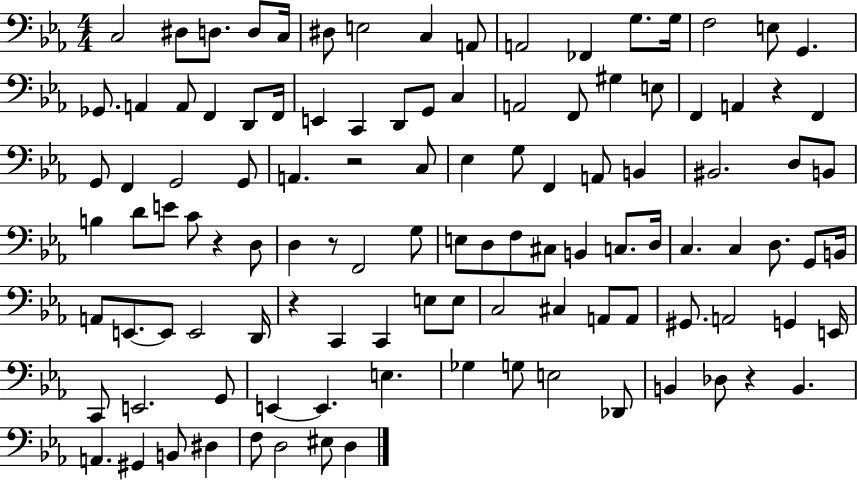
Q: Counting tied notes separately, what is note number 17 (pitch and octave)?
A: Gb2